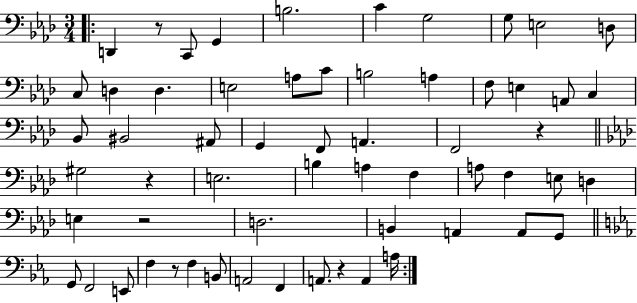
D2/q R/e C2/e G2/q B3/h. C4/q G3/h G3/e E3/h D3/e C3/e D3/q D3/q. E3/h A3/e C4/e B3/h A3/q F3/e E3/q A2/e C3/q Bb2/e B#2/h A#2/e G2/q F2/e A2/q. F2/h R/q G#3/h R/q E3/h. B3/q A3/q F3/q A3/e F3/q E3/e D3/q E3/q R/h D3/h. B2/q A2/q A2/e G2/e G2/e F2/h E2/e F3/q R/e F3/q B2/e A2/h F2/q A2/e. R/q A2/q A3/s